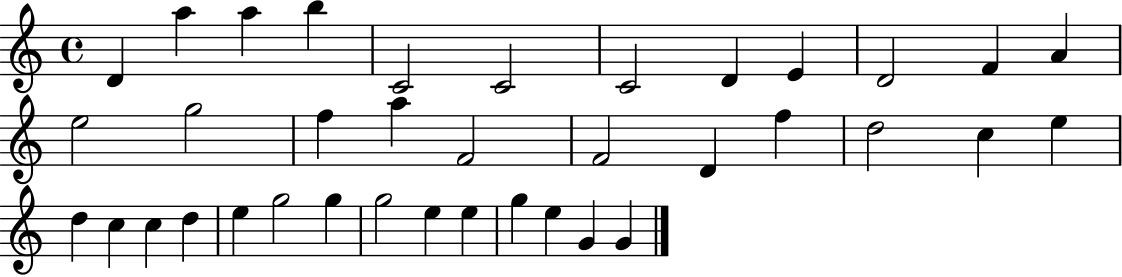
X:1
T:
M:C
L:1/8
K:C
D2 a2 a2 b2 | C4 C4 | C4 D2 E2 | D4 F2 A2 |
e4 g4 | f2 a2 F4 | F4 D2 f2 | d4 c2 e2 |
d2 c2 c2 d2 | e2 g4 g2 | g4 e2 e2 | g2 e2 G2 G2 |]